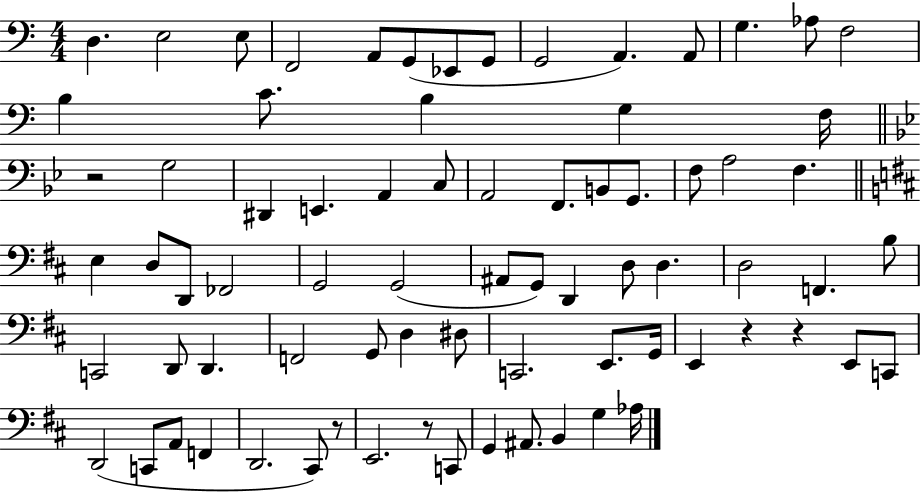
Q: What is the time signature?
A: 4/4